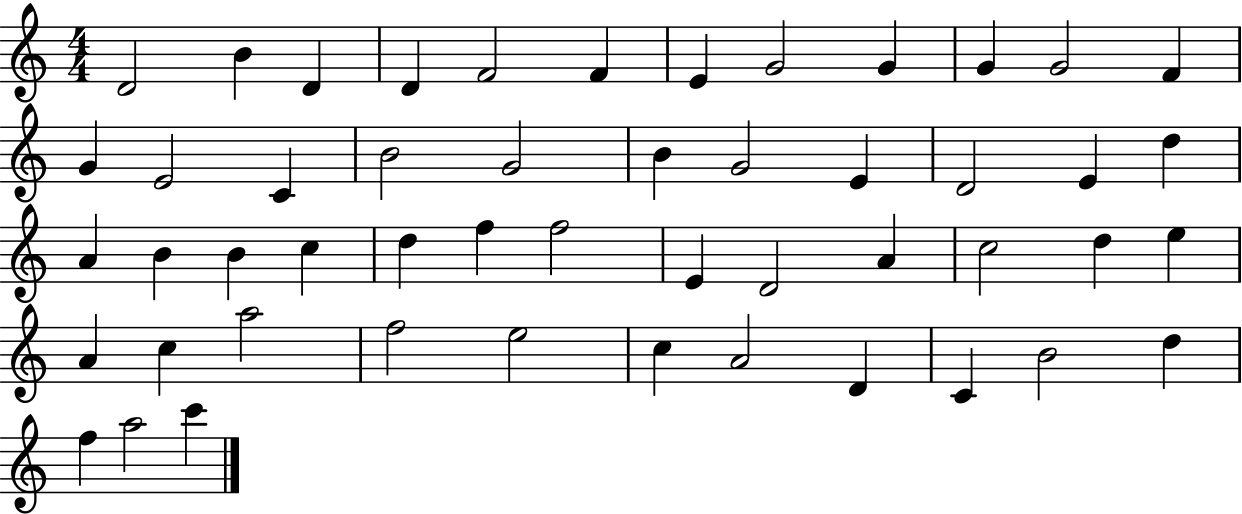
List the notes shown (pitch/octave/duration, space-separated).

D4/h B4/q D4/q D4/q F4/h F4/q E4/q G4/h G4/q G4/q G4/h F4/q G4/q E4/h C4/q B4/h G4/h B4/q G4/h E4/q D4/h E4/q D5/q A4/q B4/q B4/q C5/q D5/q F5/q F5/h E4/q D4/h A4/q C5/h D5/q E5/q A4/q C5/q A5/h F5/h E5/h C5/q A4/h D4/q C4/q B4/h D5/q F5/q A5/h C6/q